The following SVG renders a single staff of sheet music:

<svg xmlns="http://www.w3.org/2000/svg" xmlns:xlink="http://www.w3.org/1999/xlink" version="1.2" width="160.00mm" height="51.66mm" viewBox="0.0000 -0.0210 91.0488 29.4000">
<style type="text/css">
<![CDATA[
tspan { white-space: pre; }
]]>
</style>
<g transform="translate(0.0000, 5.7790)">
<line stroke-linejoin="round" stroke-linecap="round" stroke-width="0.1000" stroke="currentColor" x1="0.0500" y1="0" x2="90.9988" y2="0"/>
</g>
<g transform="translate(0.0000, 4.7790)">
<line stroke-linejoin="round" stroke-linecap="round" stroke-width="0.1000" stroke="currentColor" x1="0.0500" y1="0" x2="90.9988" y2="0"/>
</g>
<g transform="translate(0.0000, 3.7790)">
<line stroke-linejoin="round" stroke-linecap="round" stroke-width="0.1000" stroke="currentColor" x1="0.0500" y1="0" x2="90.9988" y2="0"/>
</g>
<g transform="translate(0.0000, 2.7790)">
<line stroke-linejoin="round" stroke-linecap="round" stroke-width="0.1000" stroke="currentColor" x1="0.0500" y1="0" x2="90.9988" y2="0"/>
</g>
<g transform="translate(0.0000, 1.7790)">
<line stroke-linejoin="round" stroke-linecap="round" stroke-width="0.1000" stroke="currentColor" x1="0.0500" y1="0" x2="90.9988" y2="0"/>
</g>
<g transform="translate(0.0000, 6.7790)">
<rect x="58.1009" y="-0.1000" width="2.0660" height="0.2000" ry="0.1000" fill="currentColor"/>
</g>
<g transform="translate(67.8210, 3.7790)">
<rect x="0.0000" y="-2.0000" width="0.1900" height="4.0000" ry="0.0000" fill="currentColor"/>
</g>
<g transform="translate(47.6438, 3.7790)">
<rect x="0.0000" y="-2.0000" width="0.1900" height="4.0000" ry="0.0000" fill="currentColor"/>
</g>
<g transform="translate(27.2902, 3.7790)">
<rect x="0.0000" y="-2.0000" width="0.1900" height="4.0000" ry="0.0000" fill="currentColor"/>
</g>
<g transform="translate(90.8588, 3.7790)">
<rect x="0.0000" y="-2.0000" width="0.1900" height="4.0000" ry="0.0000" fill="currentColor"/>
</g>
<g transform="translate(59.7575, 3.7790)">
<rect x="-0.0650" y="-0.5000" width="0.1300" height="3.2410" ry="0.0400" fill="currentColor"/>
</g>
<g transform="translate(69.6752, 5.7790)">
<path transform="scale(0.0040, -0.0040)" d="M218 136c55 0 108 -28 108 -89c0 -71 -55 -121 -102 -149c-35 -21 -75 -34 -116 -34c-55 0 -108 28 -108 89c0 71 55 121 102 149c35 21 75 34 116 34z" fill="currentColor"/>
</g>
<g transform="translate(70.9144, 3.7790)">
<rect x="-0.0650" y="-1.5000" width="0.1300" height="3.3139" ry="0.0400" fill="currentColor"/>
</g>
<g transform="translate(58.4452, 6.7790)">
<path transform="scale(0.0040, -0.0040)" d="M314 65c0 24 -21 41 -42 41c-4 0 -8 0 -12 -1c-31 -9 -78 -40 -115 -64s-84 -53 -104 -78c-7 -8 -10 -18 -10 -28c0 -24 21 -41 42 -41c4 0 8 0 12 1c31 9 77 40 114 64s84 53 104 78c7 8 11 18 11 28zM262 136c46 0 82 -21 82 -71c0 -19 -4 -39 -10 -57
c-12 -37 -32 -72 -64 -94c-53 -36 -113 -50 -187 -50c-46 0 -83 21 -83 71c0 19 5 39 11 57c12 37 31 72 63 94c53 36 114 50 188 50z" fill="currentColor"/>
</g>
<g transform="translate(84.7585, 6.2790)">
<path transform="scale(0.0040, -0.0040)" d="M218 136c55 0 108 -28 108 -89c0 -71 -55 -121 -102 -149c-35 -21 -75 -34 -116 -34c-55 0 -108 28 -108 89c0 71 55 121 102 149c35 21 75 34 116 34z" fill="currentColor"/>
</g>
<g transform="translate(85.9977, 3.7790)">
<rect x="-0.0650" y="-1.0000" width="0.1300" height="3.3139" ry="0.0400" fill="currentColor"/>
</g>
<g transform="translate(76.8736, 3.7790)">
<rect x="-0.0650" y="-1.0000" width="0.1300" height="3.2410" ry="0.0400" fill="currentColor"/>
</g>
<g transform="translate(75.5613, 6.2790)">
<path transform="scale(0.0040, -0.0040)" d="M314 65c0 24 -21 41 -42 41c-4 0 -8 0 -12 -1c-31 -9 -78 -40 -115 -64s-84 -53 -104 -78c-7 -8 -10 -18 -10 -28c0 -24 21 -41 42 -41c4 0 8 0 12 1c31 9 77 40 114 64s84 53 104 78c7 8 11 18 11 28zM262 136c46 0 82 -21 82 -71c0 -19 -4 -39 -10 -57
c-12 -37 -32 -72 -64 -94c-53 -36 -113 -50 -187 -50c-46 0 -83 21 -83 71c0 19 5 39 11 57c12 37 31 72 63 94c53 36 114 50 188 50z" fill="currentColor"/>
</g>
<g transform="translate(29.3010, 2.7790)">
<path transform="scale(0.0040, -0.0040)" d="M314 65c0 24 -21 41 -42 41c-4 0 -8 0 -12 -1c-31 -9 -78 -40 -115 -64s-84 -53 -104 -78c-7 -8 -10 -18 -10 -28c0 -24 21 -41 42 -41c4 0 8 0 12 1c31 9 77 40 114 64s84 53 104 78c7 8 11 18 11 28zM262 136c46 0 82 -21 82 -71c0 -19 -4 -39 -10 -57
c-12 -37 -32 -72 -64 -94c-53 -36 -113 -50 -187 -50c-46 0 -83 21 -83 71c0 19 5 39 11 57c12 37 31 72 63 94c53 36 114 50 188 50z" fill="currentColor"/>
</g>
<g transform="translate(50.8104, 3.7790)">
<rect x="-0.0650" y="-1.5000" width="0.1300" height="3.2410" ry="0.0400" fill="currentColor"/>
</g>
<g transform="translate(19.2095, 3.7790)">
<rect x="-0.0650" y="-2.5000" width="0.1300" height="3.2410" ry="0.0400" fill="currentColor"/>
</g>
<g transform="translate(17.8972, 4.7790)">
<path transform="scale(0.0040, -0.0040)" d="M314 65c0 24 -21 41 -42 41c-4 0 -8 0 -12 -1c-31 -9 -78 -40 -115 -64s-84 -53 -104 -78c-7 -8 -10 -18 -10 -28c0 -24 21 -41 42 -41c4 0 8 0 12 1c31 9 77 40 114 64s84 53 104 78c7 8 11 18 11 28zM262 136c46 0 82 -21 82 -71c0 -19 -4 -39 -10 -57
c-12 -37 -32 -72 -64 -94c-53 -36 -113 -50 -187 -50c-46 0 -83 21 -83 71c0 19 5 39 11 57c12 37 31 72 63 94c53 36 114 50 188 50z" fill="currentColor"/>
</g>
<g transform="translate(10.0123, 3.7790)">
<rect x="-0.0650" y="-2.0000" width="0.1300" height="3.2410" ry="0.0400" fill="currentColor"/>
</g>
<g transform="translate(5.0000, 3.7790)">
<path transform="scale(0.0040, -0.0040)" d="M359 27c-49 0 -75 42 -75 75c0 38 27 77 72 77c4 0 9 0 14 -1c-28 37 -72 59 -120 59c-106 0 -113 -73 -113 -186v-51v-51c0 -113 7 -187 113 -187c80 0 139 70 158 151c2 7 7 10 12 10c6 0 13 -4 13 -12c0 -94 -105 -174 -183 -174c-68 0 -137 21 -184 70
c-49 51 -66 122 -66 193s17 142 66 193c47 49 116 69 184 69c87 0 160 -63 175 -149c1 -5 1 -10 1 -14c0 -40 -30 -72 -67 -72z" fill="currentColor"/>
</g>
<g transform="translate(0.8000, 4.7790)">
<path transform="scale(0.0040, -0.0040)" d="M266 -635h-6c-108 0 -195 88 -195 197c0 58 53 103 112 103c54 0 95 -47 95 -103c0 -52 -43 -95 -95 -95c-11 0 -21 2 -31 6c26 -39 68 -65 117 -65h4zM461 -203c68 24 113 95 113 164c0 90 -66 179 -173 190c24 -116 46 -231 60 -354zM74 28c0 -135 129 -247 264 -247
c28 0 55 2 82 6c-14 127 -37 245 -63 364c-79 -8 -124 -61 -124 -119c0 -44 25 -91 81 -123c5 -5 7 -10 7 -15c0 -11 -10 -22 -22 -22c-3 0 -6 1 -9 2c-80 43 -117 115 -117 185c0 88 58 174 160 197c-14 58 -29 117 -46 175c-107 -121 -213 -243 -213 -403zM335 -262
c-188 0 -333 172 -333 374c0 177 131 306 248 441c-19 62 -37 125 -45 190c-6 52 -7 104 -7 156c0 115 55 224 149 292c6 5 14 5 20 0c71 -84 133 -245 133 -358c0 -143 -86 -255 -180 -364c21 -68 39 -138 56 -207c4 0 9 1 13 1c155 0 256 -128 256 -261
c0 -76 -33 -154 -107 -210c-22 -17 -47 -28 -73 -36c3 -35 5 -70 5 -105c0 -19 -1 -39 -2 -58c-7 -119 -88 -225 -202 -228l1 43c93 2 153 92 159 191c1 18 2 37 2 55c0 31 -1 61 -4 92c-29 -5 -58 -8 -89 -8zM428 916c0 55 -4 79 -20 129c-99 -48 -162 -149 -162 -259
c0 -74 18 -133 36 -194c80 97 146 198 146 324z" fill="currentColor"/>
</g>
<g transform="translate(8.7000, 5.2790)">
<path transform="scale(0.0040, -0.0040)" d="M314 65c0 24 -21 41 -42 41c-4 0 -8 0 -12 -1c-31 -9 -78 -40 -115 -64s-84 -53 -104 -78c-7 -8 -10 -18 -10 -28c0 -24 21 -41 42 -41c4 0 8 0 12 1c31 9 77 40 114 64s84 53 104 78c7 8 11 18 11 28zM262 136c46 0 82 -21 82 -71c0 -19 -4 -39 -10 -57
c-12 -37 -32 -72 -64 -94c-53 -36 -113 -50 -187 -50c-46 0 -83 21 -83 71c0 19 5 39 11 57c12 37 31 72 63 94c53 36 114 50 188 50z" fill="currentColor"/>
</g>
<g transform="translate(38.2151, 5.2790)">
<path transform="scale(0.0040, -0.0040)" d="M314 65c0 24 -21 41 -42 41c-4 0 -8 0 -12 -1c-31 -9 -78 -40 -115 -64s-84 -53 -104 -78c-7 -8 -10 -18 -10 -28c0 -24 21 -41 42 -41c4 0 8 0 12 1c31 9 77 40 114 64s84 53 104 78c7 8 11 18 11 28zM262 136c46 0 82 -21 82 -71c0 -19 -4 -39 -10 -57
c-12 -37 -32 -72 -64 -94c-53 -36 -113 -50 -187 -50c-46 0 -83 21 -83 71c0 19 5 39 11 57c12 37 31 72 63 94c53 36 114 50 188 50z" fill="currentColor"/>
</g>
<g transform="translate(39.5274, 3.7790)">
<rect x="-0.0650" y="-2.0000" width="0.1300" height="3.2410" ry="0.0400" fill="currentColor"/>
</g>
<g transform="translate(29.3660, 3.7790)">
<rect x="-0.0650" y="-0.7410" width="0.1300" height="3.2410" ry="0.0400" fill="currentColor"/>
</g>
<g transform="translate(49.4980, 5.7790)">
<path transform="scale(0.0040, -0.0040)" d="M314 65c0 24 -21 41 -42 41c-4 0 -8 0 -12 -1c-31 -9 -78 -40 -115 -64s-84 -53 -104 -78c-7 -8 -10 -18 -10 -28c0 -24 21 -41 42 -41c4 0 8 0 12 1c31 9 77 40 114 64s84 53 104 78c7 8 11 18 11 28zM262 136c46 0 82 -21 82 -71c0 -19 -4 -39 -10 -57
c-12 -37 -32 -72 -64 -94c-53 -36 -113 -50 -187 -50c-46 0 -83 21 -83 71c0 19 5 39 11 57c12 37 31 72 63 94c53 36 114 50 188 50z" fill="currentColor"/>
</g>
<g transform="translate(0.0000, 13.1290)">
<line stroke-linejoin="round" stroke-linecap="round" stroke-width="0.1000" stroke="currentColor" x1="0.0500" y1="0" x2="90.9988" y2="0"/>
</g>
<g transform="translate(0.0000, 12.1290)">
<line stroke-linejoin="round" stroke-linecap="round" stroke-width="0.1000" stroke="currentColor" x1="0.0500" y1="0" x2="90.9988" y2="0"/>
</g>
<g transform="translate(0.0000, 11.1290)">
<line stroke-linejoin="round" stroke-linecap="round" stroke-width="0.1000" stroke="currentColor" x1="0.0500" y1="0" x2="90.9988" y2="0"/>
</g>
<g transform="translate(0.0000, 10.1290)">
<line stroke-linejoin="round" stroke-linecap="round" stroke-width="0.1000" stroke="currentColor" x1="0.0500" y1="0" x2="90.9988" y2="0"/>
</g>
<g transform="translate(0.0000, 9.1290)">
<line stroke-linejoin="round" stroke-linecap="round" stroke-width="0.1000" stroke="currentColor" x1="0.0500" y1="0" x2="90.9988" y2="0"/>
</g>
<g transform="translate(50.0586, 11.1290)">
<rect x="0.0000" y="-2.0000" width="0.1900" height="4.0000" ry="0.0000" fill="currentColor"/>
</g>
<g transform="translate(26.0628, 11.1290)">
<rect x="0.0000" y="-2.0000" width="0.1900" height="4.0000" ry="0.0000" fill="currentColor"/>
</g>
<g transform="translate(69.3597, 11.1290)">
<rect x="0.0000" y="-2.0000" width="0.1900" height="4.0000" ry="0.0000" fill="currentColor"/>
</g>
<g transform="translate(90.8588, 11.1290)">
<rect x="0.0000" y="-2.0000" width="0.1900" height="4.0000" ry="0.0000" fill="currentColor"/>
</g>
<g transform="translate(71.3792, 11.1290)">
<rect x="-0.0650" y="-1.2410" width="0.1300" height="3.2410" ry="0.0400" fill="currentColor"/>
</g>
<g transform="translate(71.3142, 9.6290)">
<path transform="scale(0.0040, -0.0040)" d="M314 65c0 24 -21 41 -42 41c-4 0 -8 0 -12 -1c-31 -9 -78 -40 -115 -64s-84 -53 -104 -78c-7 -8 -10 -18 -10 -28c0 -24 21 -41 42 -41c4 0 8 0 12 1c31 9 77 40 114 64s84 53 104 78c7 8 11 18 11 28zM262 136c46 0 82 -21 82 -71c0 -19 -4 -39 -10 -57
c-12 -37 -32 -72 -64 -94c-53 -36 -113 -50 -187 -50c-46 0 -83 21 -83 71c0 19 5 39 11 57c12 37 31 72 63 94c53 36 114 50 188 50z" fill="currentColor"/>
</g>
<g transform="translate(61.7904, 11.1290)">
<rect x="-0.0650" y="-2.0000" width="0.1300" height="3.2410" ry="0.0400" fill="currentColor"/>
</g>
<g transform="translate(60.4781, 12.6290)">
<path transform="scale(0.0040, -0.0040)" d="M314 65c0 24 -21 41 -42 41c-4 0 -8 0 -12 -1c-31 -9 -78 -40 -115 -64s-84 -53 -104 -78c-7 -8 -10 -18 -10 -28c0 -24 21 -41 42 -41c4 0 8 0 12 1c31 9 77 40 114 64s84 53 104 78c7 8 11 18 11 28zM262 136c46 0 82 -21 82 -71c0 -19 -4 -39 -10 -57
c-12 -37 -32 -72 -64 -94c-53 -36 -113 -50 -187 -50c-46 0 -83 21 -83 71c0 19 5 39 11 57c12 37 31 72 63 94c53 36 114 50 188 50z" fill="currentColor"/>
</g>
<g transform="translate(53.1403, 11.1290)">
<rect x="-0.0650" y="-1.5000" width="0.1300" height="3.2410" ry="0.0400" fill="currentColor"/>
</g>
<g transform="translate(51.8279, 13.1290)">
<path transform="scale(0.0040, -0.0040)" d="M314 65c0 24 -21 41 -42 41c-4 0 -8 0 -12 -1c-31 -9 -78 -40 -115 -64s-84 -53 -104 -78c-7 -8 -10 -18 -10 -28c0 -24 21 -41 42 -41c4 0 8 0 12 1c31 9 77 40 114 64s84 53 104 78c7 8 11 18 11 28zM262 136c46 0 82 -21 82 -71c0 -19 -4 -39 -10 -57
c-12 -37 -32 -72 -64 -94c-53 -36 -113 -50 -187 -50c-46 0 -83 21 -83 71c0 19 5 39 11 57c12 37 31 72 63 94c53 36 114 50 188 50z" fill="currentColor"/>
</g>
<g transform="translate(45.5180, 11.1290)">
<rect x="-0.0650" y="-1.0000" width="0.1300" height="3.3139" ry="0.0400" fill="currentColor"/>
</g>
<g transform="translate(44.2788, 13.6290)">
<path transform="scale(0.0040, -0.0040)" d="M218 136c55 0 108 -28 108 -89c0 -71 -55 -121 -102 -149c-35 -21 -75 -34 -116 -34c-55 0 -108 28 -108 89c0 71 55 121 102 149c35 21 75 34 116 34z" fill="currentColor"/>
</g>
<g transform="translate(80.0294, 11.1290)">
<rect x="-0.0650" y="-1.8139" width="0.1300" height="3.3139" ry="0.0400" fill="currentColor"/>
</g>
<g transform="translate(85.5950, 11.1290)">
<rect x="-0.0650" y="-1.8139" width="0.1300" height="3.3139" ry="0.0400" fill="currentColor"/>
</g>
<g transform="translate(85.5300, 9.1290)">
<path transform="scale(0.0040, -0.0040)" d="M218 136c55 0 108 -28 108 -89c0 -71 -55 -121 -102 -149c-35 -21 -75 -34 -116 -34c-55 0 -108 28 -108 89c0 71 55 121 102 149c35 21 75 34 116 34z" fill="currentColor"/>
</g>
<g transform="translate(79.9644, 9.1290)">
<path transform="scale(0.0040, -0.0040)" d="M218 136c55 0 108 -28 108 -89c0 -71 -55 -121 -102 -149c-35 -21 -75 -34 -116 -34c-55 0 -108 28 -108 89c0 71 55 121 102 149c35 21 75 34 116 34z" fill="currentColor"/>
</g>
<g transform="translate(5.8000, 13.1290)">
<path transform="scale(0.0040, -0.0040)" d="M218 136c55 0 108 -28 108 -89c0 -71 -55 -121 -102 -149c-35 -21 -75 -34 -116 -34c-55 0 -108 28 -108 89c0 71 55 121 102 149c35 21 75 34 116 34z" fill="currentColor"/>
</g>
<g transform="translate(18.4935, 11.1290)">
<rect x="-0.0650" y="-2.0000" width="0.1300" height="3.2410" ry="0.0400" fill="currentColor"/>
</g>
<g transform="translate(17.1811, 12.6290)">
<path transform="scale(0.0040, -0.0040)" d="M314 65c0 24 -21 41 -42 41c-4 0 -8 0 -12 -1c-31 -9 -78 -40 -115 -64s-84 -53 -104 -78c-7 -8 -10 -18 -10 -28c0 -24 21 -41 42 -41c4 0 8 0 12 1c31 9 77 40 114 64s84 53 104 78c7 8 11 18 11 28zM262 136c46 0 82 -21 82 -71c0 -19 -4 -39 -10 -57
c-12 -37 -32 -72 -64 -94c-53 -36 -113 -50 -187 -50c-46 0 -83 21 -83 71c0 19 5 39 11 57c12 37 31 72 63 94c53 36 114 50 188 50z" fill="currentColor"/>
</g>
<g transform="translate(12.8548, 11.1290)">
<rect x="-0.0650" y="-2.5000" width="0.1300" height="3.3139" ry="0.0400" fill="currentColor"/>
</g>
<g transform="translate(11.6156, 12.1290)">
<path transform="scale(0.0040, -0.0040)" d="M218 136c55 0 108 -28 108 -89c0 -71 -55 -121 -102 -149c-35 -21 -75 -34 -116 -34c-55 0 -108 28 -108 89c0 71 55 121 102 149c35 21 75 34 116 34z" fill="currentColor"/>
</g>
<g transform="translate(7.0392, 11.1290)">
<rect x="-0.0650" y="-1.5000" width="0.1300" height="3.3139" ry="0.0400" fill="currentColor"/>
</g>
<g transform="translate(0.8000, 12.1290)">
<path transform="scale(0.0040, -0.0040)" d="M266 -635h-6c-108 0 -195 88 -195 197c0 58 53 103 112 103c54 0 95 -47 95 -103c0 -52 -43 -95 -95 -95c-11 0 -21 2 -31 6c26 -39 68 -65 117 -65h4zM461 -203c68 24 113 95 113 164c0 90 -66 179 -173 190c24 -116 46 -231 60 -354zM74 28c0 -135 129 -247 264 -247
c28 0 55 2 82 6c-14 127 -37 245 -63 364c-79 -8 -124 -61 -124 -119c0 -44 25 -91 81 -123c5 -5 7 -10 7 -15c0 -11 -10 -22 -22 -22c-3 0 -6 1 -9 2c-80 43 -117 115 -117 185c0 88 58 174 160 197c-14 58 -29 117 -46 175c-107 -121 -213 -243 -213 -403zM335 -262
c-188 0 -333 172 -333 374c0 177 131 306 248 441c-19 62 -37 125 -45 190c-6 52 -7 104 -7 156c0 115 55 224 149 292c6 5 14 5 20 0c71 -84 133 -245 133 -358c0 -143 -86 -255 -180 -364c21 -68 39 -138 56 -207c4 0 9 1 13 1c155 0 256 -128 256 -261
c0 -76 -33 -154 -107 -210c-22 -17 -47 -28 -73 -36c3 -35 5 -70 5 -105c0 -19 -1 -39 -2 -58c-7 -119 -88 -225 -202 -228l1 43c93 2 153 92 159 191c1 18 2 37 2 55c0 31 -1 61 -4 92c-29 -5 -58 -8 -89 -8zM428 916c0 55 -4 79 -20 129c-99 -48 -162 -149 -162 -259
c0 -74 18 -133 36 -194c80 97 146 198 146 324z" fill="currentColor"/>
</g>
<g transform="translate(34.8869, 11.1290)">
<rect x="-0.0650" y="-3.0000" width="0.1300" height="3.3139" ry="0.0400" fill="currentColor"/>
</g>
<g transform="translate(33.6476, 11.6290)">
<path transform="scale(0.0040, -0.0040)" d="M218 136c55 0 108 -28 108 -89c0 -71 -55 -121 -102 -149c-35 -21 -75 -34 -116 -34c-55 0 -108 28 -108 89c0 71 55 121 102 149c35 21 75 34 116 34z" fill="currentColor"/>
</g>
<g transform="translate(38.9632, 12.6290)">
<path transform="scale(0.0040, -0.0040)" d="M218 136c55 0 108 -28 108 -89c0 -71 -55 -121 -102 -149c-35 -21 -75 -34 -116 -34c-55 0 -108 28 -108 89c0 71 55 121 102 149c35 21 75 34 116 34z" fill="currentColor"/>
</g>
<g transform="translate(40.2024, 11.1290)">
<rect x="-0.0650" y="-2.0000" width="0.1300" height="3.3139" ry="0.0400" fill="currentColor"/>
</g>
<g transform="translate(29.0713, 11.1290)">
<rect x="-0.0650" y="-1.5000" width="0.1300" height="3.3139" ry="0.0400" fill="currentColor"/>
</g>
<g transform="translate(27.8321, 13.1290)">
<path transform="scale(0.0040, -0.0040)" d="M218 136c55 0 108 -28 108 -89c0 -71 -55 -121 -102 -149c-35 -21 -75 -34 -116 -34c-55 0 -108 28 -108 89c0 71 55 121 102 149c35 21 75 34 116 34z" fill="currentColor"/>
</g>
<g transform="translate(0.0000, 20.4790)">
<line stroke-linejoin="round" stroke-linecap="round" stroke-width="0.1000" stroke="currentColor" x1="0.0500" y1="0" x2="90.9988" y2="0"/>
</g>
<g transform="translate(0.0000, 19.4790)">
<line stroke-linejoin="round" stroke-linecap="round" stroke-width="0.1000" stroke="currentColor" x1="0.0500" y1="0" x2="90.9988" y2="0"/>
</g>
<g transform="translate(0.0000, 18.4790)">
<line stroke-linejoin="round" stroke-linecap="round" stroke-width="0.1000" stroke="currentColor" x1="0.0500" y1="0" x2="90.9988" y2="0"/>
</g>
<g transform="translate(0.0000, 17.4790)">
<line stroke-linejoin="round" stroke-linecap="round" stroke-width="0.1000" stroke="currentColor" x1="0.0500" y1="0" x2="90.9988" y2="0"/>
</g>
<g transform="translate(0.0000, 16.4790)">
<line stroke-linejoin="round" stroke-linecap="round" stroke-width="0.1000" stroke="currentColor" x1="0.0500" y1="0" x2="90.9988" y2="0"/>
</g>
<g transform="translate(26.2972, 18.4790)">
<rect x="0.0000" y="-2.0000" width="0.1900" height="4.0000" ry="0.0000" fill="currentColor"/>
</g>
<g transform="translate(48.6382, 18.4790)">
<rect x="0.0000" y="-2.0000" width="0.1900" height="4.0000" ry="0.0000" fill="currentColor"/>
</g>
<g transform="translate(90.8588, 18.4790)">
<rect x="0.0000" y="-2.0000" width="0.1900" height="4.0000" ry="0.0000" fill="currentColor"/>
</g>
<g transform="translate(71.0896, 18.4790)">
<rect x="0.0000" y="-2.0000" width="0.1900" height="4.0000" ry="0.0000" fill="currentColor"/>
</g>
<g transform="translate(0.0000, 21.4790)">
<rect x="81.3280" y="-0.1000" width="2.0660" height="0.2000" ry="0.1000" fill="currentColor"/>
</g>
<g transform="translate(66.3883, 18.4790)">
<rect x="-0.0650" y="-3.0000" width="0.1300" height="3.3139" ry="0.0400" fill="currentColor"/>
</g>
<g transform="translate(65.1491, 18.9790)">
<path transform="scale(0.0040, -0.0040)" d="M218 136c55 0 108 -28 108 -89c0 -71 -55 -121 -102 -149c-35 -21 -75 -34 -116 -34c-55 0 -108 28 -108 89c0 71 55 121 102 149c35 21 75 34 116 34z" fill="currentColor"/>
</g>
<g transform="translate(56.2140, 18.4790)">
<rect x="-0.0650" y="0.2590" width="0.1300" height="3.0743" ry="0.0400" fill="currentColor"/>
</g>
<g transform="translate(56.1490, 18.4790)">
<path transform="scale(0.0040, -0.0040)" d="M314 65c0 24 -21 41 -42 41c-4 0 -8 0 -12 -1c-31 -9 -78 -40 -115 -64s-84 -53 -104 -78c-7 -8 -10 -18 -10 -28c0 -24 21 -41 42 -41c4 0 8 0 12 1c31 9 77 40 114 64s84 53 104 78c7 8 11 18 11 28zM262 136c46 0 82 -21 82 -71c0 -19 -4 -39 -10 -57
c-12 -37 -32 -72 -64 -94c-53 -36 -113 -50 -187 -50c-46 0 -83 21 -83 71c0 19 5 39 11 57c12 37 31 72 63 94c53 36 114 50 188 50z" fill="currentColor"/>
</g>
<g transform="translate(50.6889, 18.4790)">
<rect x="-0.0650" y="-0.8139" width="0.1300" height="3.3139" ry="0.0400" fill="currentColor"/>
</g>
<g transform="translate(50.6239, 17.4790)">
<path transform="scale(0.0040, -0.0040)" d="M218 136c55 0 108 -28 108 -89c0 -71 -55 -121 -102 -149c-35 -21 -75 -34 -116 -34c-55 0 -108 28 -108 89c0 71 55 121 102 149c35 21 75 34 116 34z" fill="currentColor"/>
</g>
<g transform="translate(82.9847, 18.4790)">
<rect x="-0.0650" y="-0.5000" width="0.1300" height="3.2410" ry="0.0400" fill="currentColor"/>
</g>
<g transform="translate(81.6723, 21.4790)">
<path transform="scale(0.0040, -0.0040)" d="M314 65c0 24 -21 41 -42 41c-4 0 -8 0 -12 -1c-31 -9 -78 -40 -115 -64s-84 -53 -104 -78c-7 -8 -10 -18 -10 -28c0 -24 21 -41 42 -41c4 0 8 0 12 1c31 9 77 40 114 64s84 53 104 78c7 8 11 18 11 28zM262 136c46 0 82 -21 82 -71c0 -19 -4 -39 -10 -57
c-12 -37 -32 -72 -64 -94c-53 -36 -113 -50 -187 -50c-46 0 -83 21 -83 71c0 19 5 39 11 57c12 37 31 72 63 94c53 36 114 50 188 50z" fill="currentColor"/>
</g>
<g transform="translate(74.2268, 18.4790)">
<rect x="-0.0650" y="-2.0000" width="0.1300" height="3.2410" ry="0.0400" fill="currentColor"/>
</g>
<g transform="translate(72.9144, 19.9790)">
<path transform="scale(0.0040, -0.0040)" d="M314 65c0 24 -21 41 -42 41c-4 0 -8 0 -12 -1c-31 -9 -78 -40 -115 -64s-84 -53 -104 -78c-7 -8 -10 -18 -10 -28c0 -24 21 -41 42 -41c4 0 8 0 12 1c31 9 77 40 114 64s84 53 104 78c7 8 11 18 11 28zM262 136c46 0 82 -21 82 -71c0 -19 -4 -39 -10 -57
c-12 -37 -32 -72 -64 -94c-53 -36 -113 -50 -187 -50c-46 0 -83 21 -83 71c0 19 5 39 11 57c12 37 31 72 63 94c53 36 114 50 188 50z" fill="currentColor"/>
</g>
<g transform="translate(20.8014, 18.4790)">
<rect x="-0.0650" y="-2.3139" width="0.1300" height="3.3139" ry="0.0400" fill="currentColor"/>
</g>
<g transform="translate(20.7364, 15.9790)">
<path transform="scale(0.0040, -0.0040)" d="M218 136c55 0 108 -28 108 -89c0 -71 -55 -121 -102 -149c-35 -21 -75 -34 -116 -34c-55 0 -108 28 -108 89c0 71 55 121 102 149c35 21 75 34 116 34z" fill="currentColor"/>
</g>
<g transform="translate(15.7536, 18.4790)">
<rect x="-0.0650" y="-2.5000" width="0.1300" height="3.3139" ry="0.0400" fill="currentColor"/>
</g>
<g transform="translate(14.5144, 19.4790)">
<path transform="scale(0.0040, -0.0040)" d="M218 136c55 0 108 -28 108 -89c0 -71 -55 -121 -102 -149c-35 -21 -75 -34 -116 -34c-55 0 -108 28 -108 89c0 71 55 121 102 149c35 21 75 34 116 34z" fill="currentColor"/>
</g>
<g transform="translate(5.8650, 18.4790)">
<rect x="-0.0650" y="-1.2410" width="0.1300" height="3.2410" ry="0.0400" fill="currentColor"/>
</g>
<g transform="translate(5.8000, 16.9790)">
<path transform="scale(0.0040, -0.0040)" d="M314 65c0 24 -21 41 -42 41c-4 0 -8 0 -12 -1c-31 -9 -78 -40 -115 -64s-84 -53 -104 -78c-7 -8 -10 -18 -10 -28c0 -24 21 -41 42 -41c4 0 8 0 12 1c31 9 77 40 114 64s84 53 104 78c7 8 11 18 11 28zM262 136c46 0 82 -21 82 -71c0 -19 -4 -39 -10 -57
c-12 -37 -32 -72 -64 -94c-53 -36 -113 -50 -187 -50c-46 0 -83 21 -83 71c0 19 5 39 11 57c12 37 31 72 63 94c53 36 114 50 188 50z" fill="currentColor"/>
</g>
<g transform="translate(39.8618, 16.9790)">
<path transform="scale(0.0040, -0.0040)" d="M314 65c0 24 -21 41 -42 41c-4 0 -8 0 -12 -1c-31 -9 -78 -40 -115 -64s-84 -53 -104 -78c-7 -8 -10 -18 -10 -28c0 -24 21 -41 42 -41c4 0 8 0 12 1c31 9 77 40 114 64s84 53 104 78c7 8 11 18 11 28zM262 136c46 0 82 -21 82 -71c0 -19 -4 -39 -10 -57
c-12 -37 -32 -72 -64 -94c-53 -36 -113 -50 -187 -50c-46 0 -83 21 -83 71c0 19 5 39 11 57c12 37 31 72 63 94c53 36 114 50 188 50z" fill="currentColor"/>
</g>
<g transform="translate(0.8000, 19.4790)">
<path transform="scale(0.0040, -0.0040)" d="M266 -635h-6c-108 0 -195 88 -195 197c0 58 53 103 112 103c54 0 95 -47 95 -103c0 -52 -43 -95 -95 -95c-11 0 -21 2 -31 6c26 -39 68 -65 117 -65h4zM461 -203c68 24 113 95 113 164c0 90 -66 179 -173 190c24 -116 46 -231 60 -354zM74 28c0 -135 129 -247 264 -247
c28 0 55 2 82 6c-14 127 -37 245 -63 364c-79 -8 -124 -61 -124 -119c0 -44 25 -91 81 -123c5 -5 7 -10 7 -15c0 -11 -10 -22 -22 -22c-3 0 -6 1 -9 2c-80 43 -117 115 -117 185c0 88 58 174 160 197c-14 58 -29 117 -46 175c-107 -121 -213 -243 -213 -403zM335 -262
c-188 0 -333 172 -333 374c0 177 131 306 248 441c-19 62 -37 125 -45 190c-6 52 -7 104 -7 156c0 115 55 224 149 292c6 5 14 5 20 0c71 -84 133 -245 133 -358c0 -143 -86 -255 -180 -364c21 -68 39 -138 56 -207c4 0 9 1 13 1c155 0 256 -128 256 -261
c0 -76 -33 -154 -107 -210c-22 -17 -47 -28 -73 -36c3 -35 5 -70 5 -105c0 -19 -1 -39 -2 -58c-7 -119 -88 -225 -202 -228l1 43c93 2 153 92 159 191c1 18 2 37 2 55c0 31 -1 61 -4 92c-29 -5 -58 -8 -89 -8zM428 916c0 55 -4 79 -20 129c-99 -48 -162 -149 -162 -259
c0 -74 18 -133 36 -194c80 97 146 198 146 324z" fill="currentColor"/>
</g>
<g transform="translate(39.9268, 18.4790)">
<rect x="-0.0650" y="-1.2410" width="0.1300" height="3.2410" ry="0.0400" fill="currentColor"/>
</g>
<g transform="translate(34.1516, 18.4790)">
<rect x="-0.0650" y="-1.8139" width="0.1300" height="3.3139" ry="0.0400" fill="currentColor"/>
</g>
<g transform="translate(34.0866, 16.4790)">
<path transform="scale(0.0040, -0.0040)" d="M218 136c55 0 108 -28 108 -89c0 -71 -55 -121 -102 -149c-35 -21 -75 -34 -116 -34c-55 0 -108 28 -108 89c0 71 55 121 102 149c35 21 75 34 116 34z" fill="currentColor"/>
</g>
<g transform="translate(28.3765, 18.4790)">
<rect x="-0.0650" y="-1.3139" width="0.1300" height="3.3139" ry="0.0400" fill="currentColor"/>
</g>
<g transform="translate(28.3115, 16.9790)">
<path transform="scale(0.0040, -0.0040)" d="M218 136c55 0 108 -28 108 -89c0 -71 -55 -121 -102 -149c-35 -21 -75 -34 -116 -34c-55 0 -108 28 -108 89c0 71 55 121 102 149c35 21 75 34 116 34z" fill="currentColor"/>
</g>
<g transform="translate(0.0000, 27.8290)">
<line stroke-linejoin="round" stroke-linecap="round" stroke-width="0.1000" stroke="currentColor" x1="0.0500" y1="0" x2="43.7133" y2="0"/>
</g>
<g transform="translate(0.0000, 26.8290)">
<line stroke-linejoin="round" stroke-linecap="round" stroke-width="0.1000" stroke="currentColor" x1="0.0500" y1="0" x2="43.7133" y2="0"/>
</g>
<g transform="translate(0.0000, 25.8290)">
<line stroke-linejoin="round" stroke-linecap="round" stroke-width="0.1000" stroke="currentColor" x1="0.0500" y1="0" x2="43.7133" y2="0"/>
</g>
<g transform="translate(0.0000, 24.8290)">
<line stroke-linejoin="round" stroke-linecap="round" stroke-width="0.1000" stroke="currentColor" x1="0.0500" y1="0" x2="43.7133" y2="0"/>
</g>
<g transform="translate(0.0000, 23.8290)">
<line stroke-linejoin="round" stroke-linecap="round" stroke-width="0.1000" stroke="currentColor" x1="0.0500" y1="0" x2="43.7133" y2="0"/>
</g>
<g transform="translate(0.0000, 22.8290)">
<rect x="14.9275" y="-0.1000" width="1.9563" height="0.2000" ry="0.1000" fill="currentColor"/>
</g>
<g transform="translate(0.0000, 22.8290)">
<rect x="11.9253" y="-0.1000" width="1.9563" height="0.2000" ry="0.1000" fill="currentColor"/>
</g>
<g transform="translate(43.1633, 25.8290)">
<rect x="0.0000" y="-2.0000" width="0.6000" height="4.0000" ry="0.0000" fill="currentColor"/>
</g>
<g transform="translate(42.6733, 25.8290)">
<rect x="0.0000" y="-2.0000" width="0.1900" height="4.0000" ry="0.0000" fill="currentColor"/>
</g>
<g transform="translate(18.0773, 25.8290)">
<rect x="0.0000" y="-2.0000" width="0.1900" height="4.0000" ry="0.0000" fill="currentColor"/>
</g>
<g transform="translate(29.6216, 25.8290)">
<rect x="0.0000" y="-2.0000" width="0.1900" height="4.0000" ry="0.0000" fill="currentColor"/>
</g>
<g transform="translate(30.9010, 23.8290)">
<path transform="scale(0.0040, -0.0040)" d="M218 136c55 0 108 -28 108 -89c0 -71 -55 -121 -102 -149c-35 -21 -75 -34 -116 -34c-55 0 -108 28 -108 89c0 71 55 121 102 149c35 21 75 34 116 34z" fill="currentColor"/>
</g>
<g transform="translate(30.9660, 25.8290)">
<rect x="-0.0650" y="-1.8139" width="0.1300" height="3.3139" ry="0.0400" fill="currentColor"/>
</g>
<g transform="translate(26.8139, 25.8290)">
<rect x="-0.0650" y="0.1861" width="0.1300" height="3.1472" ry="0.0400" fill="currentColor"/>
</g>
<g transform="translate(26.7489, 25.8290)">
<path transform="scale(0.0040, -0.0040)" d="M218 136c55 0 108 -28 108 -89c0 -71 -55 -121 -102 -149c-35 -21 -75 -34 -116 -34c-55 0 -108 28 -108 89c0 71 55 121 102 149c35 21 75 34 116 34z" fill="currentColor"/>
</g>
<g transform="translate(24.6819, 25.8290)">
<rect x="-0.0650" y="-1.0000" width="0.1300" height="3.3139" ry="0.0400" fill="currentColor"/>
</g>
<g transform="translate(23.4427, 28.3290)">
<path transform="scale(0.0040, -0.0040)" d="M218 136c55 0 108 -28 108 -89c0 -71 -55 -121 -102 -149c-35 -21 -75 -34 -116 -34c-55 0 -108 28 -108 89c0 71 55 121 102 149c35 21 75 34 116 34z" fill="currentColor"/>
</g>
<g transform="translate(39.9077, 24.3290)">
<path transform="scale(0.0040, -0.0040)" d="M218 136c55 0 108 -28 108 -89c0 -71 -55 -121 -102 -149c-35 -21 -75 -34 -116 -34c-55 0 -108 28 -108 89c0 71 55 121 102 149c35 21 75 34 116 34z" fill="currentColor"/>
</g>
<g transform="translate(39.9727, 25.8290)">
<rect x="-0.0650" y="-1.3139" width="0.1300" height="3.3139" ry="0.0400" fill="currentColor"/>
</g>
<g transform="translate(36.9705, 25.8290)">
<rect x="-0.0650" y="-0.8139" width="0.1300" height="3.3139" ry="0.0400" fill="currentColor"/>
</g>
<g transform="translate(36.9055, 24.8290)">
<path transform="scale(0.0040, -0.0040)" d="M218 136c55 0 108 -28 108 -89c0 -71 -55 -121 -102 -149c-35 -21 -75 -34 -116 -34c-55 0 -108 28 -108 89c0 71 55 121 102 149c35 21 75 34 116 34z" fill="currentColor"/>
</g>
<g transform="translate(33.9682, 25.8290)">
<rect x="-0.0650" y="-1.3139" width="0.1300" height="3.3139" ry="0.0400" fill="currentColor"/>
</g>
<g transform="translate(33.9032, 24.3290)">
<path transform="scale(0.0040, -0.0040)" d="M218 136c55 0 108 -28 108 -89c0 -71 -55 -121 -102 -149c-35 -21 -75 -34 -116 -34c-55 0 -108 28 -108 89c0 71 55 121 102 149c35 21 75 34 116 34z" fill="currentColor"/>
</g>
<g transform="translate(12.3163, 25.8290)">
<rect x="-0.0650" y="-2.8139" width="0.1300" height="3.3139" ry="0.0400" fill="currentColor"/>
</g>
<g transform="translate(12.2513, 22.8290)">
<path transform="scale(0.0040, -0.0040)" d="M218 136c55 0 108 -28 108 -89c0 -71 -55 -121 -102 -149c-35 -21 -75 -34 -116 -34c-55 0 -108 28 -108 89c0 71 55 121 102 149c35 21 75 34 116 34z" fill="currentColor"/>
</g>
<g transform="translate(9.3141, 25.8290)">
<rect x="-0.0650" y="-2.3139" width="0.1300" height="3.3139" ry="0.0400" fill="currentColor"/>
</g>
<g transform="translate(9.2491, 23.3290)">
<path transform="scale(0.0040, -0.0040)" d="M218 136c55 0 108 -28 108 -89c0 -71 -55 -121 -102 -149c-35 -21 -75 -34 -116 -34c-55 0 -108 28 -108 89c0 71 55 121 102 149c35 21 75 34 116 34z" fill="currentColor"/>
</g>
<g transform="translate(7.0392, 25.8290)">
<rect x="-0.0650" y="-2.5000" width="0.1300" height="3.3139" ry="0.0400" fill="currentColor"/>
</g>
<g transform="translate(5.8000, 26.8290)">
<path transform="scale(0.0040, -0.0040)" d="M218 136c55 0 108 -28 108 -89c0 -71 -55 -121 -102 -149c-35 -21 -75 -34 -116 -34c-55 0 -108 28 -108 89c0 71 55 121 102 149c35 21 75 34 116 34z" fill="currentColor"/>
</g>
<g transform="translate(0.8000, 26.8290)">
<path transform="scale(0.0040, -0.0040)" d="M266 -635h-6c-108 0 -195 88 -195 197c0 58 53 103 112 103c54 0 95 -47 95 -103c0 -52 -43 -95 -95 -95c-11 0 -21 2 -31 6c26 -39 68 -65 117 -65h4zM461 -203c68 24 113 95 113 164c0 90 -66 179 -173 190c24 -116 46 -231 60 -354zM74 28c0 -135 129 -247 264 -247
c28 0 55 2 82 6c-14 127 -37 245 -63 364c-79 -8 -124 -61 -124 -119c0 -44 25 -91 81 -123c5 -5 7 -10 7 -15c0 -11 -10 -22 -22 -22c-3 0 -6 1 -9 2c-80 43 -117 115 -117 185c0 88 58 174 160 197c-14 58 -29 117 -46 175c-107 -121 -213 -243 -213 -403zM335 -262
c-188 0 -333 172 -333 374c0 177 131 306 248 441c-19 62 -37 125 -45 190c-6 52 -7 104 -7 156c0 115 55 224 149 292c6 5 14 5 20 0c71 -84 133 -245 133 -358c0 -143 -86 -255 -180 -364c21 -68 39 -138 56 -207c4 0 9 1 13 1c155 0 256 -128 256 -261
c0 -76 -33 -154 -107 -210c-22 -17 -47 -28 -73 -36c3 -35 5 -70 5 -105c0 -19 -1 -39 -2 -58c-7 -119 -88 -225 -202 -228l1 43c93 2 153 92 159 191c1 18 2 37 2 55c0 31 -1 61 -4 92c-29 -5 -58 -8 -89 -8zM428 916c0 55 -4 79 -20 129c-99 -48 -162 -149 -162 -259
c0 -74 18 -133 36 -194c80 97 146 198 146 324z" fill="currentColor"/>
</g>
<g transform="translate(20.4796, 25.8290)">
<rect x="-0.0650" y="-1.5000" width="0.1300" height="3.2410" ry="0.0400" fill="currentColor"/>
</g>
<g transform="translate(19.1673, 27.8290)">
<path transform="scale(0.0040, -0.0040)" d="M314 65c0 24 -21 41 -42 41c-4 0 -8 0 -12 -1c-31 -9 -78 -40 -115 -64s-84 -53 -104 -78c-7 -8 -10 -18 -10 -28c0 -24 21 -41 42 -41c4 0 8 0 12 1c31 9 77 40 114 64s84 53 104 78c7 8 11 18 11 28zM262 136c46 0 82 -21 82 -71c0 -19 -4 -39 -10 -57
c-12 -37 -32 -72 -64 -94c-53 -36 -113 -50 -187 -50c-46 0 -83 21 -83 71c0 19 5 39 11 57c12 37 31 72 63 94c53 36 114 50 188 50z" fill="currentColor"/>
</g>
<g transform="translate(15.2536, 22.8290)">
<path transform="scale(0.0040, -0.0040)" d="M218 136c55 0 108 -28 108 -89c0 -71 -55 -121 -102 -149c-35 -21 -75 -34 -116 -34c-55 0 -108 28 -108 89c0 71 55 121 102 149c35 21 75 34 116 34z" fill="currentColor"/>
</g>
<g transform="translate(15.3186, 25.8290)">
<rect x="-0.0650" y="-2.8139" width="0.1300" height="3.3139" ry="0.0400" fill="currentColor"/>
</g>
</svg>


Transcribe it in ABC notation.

X:1
T:
M:C
L:1/8
K:C
F4 G4 | d4 F4 | E4 C4 | E2 D4 D2 |
E2 G2 F4 | E2 A2 F2 D2 | E4 F4 | e4 f2 f2 |
e4 G2 g2 | e2 f2 e4 | d2 B4 A2 | F4 C4 |
G2 g2 a2 a2 | E4 D2 B2 | f2 e2 d2 e2 |]